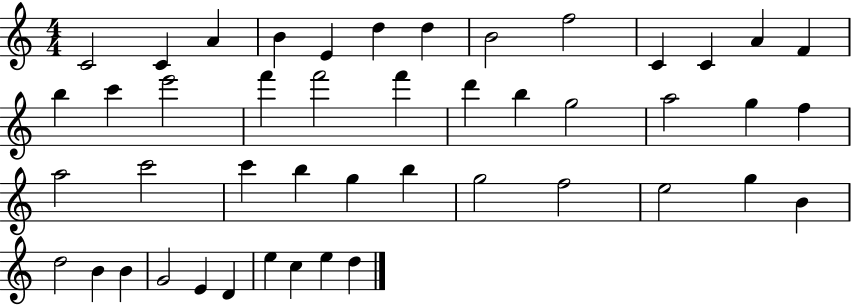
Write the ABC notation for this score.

X:1
T:
M:4/4
L:1/8
K:C
C4 C2 A2 | B2 E2 d2 d2 | B4 f4 | C2 C2 A2 F2 |
b2 c'2 e'4 | f'2 f'4 f'2 | d'2 b2 g4 | a4 g2 f2 |
a4 c'4 | c'2 b2 g2 b2 | g4 f4 | e4 g2 B2 |
d4 B2 B2 | G4 E2 D2 | e2 c2 e2 d2 |]